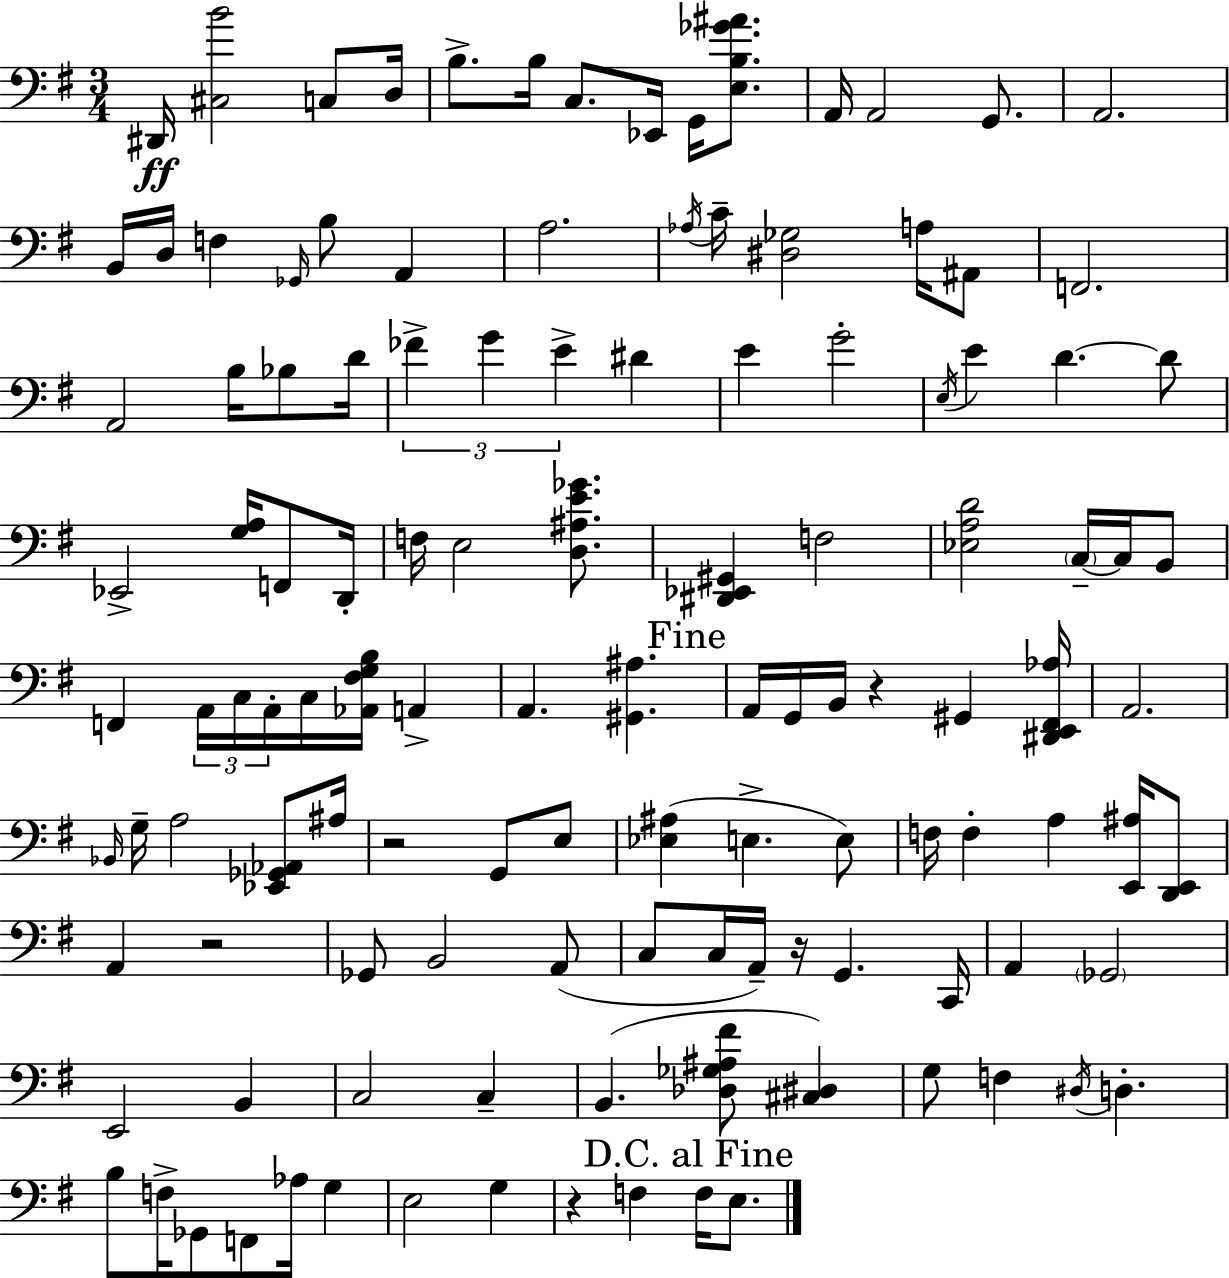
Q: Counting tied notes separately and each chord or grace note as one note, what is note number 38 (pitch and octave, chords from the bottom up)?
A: E3